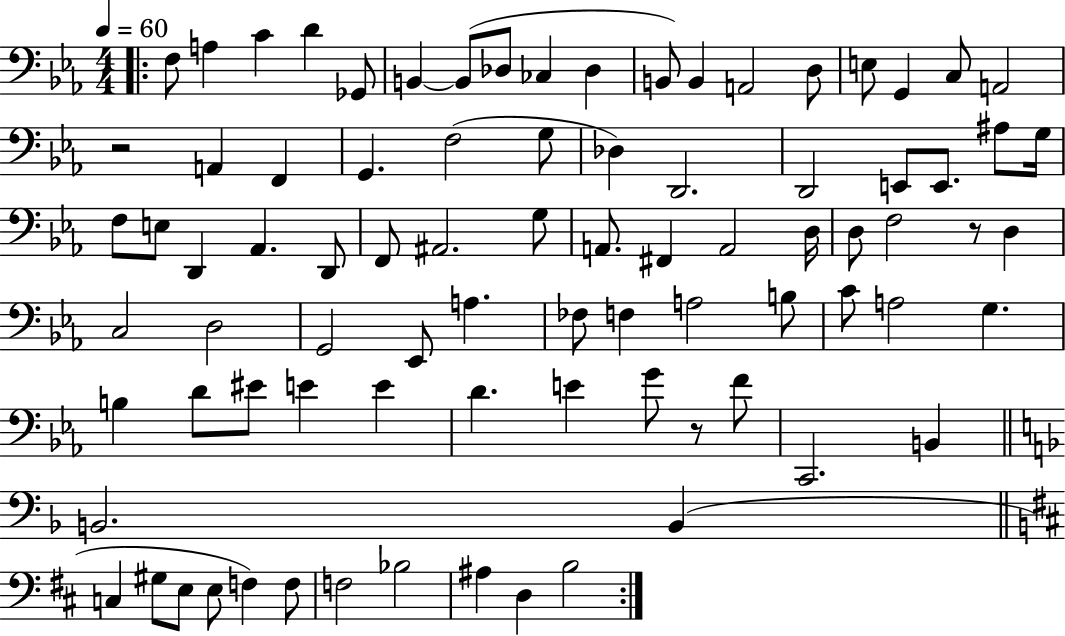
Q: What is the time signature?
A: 4/4